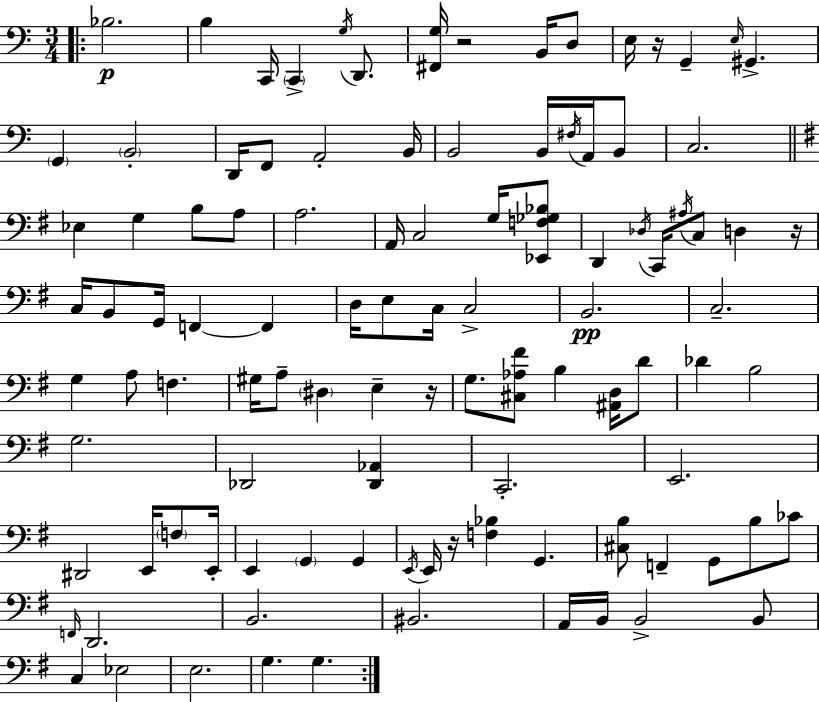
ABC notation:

X:1
T:
M:3/4
L:1/8
K:Am clef=bass
|: !p!_B,6 | B,2 C,,/2 !accent!C,,2 {/G,/2} D,,3/2 | [^F,,G,]/2 z4 B,,/2 D, | E,/2 z/2 !tenuto!G,,2 {E,/2} !accent!^G,,3 |
G,,2 .B,,4 | D,,/2 F,, .A,,4 B,,/2 | B,,4 B,,/2 {/^F,/2} A,,/2 B,, | C,6 ||
K:G clef=bass
_E,2 G,2 B, A, | A,6 | A,,/2 C,4 G,/2 [_E,,=F,_G,_B,] | D,,2 {/_D,/2} C,,/2 {/^A,/2} C, =D,2 z/2 |
C,/2 B,, G,,/2 =F,,2- =F,,2 | D,/2 E, C,/2 !accent!C,4 | !pp!B,,6 | !tenuto!C,6 |
G,2 A, =F,3 | ^G,/2 !tenuto!A, ^D,2 !tenuto!E,2 z/2 | G,3/2 [^C,_A,F] B,2 [^A,,D,]/2 D | _D2 B,4 |
G,6 | _D,,4 [_D,,_A,,]2 | .C,,6 | E,,6 |
^D,,4 E,,/2 =F, .E,,/2 | E,,2 G,,2 G,,2 | {/E,,/2} E,,/2 z/2 [=F,_B,]2 G,,3 | [^C,B,] !tenuto!=F,,2 G,, B, _C |
{=F,,/2} D,,6 | B,,6 | ^B,,6 | A,,/2 B,,/2 !accent!B,,4 B,, |
C,2 _E,4 | E,6 | G,3 G,3 :|